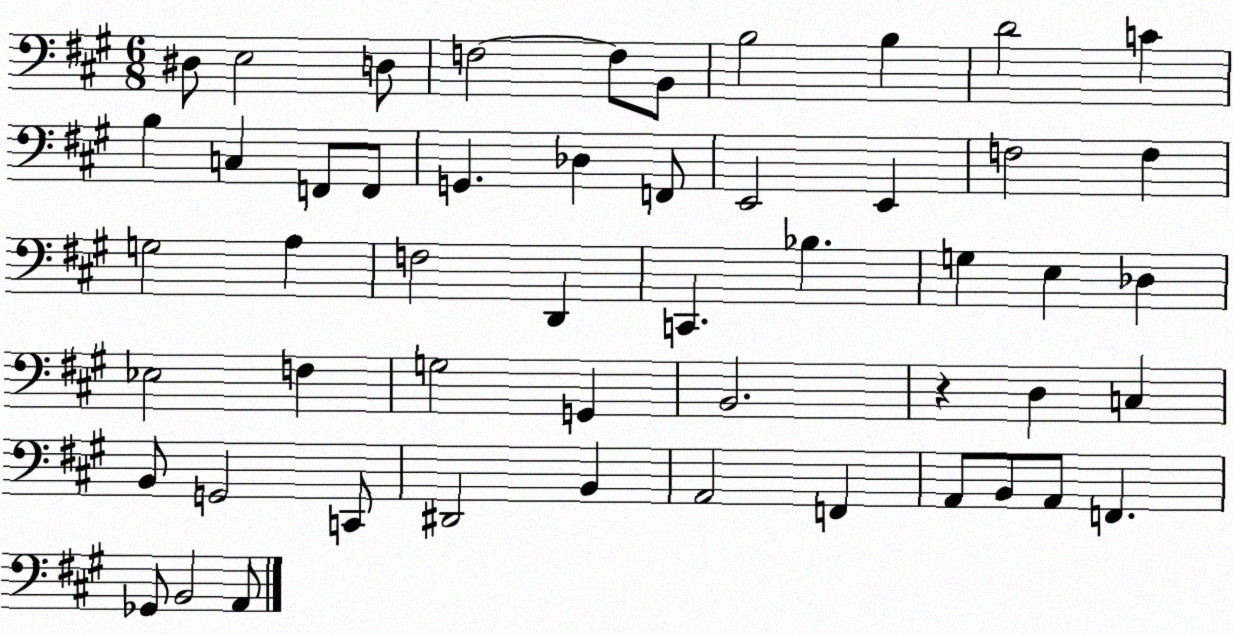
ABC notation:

X:1
T:
M:6/8
L:1/8
K:A clef=bass
^D, E,4 =D, | =F,4- =F, B,, | B,4 B,2 | D4 =C2 |
B,2 =C,2 =F,, =F,, | =G,,3 _D,2 =F,, | E,,4 E,,2 | =F,4 =F,2 |
=G,4 A,2 | =F,4 D,,2 | =C,,3 _B,3 | =G,2 E,2 _D,2 |
_E,4 =F,2 | =G,4 =G,,2 | B,,6 | z2 D,2 =C,2 |
B,, =G,,4 =C,, | ^D,,4 B,,2 | A,,4 =F,,2 | A,, B,, A,, =F,,3 |
_G,, B,,4 A,, |]